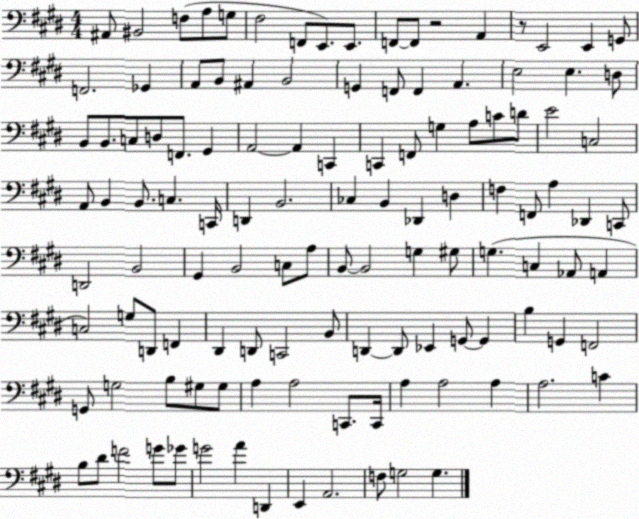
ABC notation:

X:1
T:
M:4/4
L:1/8
K:E clef=bass
^A,, ^B,,4 (=F, =A, =G, | F,4 =F,, E,,3/2) E,,3/2 | =F,,- =F,, z4 A,,2 | z E,,4 E,,2 =G,, |
=F,,6 _G,,2 | A,, B,, ^A,,2 B,,4 | =G,,2 =F,, =F,,2 A,,3 | E,4 E,3 =D, |
B,, B,,3/2 =C, =D, =F,,3/2 G,,2 | A,,4- A,,2 =C,,2 | =C,,2 =F,, =G,2 A, =C =D | E4 =C,4 |
A,, B,,2 B,,3/2 =C,3 =C,,/2 | =D,,2 B,,6 | _C,2 B,,2 _D,,2 =D,2 | =F,2 =F,, A,2 _D,,2 =C,, |
=D,,4 B,,4 | G,,2 B,,4 =C, A, | B,,- B,,4 =G,2 ^G, | (=G,3 =C,2 _A,, =A,,2 |
=C,4) =G, =D,, =F,,2 | D,,2 =D,, =C,,4 B,, | =D,,2- =D,, _E,,2 =G,,- =G,,2 | B,2 =G,,2 =F,,4 |
=G,, =G,4 B, ^G, ^G, | A,2 A,4 =C,,3/2 =C,,/2 | A,2 A,4 A,2 | A,6 =C2 |
B, D =F4 =G _G | =G4 A2 =D,,2 | E,,2 A,,6 | =F, =G,4 =G,3 |]